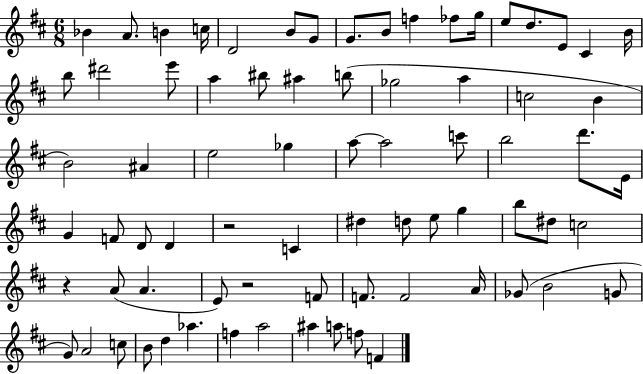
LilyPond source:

{
  \clef treble
  \numericTimeSignature
  \time 6/8
  \key d \major
  bes'4 a'8. b'4 c''16 | d'2 b'8 g'8 | g'8. b'8 f''4 fes''8 g''16 | e''8 d''8. e'8 cis'4 b'16 | \break b''8 dis'''2 e'''8 | a''4 bis''8 ais''4 b''8( | ges''2 a''4 | c''2 b'4 | \break b'2) ais'4 | e''2 ges''4 | a''8~ a''2 c'''8 | b''2 d'''8. e'16 | \break g'4 f'8 d'8 d'4 | r2 c'4 | dis''4 d''8 e''8 g''4 | b''8 dis''8 c''2 | \break r4 a'8( a'4. | e'8) r2 f'8 | f'8. f'2 a'16 | ges'8( b'2 g'8 | \break g'8) a'2 c''8 | b'8 d''4 aes''4. | f''4 a''2 | ais''4 a''8 f''8 f'4 | \break \bar "|."
}